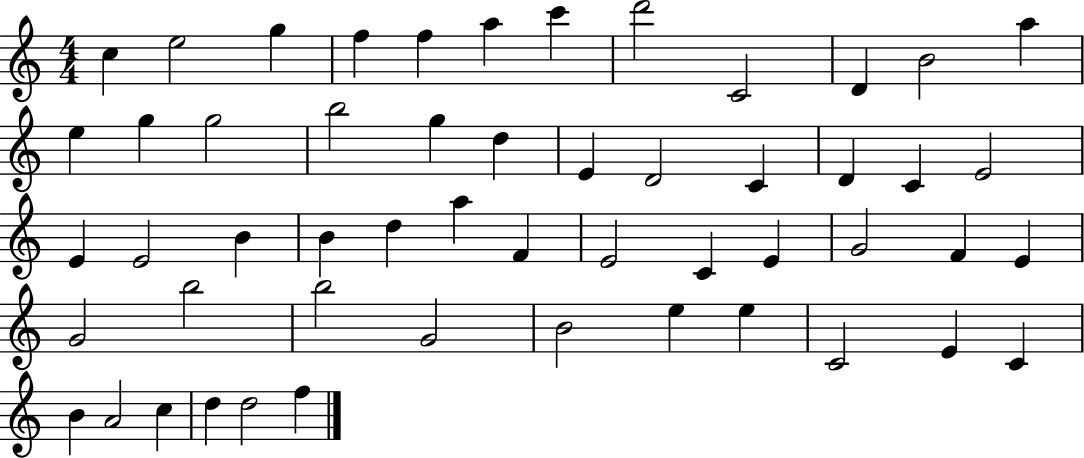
C5/q E5/h G5/q F5/q F5/q A5/q C6/q D6/h C4/h D4/q B4/h A5/q E5/q G5/q G5/h B5/h G5/q D5/q E4/q D4/h C4/q D4/q C4/q E4/h E4/q E4/h B4/q B4/q D5/q A5/q F4/q E4/h C4/q E4/q G4/h F4/q E4/q G4/h B5/h B5/h G4/h B4/h E5/q E5/q C4/h E4/q C4/q B4/q A4/h C5/q D5/q D5/h F5/q